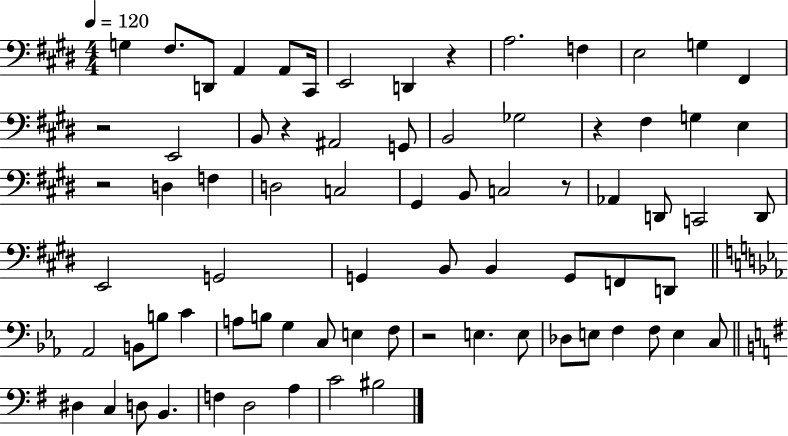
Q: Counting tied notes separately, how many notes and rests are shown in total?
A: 75